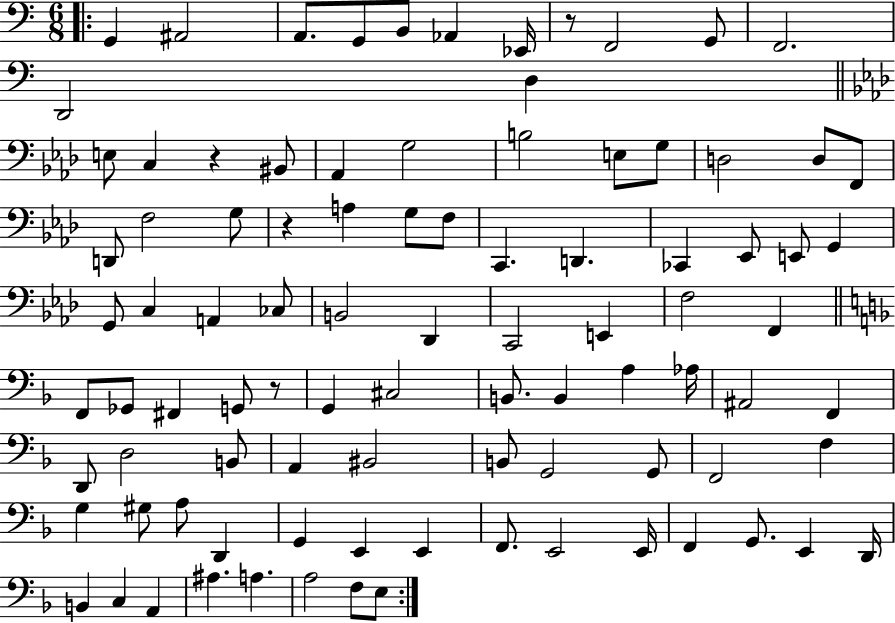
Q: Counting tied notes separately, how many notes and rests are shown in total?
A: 93